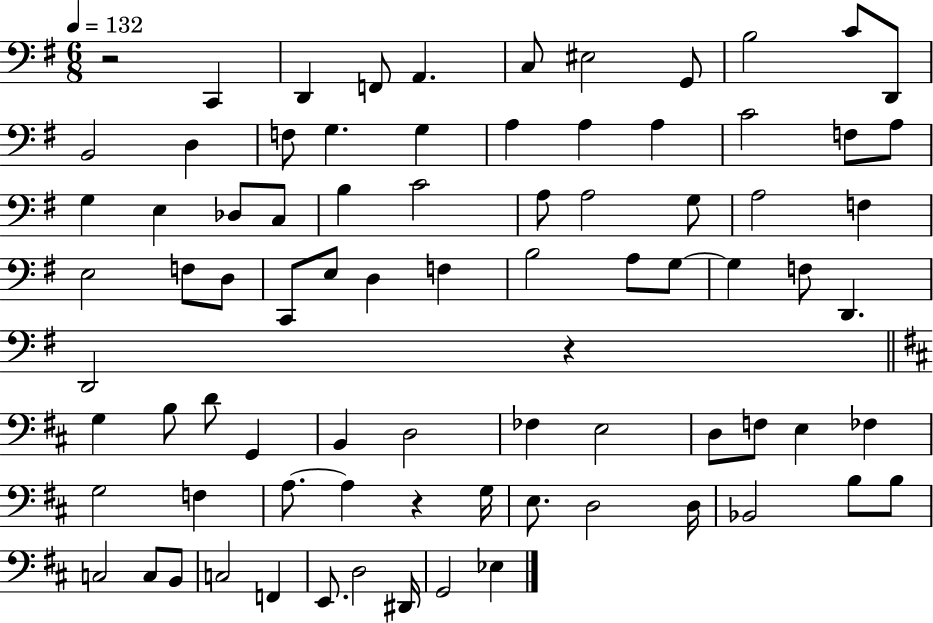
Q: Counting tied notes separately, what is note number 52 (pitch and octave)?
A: D3